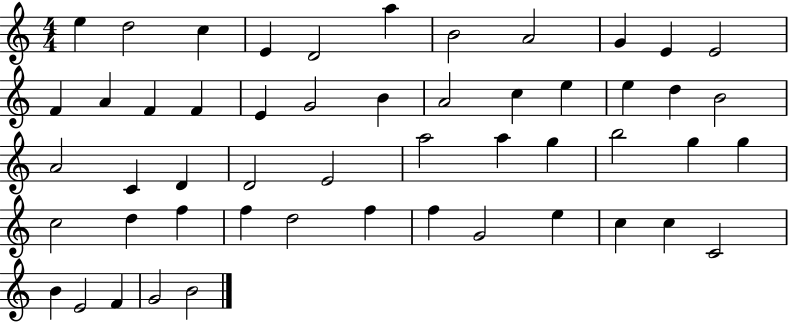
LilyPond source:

{
  \clef treble
  \numericTimeSignature
  \time 4/4
  \key c \major
  e''4 d''2 c''4 | e'4 d'2 a''4 | b'2 a'2 | g'4 e'4 e'2 | \break f'4 a'4 f'4 f'4 | e'4 g'2 b'4 | a'2 c''4 e''4 | e''4 d''4 b'2 | \break a'2 c'4 d'4 | d'2 e'2 | a''2 a''4 g''4 | b''2 g''4 g''4 | \break c''2 d''4 f''4 | f''4 d''2 f''4 | f''4 g'2 e''4 | c''4 c''4 c'2 | \break b'4 e'2 f'4 | g'2 b'2 | \bar "|."
}